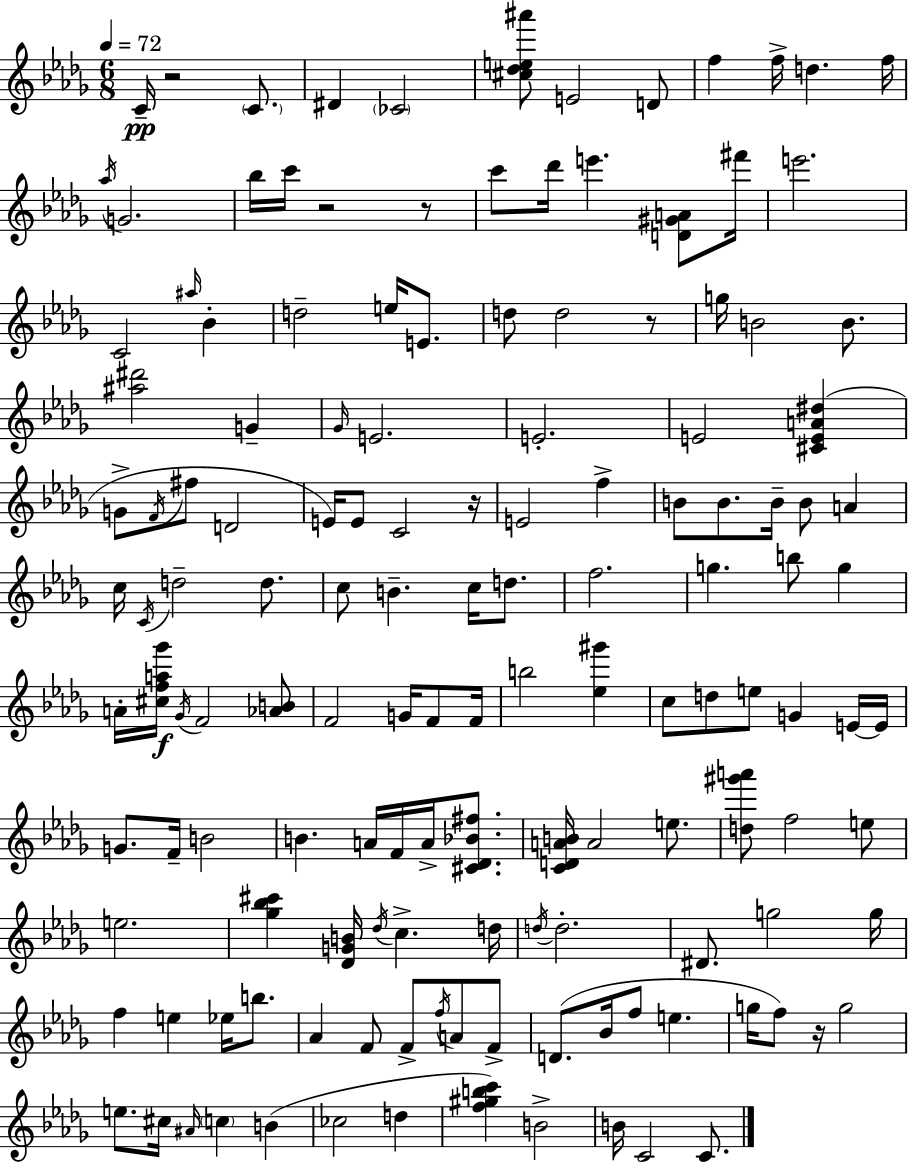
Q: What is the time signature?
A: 6/8